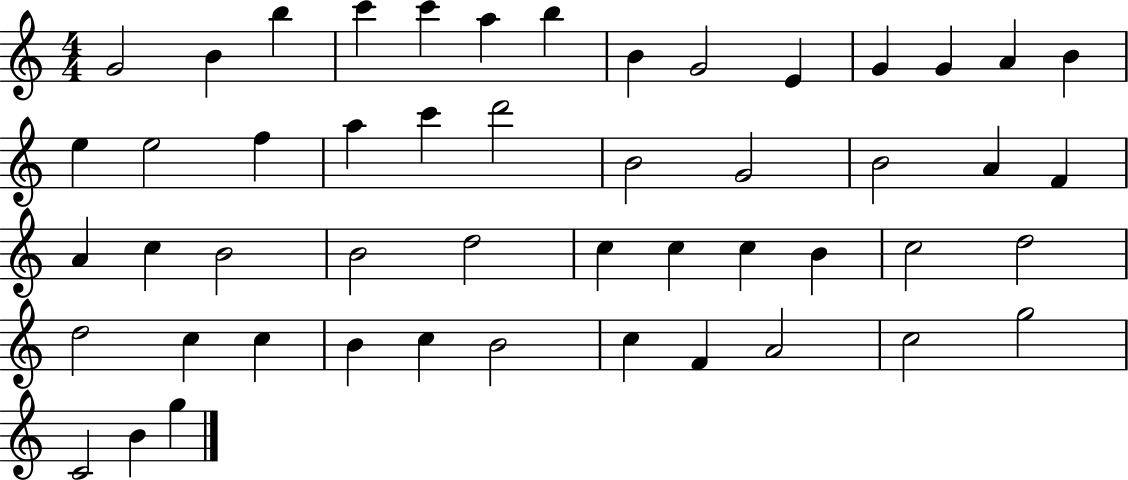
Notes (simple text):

G4/h B4/q B5/q C6/q C6/q A5/q B5/q B4/q G4/h E4/q G4/q G4/q A4/q B4/q E5/q E5/h F5/q A5/q C6/q D6/h B4/h G4/h B4/h A4/q F4/q A4/q C5/q B4/h B4/h D5/h C5/q C5/q C5/q B4/q C5/h D5/h D5/h C5/q C5/q B4/q C5/q B4/h C5/q F4/q A4/h C5/h G5/h C4/h B4/q G5/q